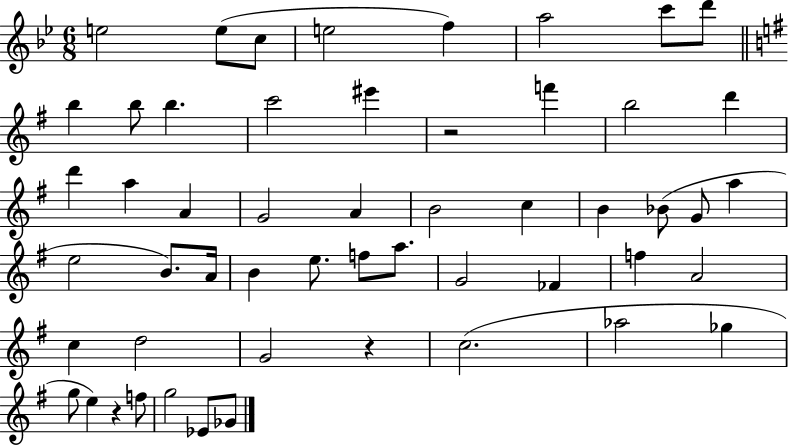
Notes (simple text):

E5/h E5/e C5/e E5/h F5/q A5/h C6/e D6/e B5/q B5/e B5/q. C6/h E#6/q R/h F6/q B5/h D6/q D6/q A5/q A4/q G4/h A4/q B4/h C5/q B4/q Bb4/e G4/e A5/q E5/h B4/e. A4/s B4/q E5/e. F5/e A5/e. G4/h Fb4/q F5/q A4/h C5/q D5/h G4/h R/q C5/h. Ab5/h Gb5/q G5/e E5/q R/q F5/e G5/h Eb4/e Gb4/e